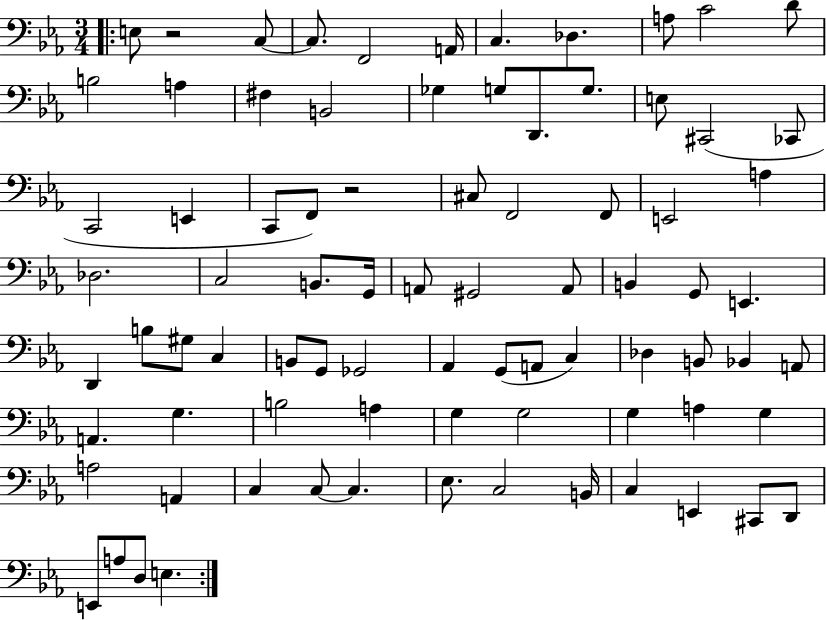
X:1
T:
M:3/4
L:1/8
K:Eb clef=bass
|: =E, z4 C,- | C,3/2 F,,4 =A,,/2 | C,3 _D,3 | =A, C4 D |
=B,4 =A,2 | ^F,2 =B,,4 | _G,2 =G, D,,3/2 =G,3/2 | =E, (^C,,4 _C,, |
C,,4 =E,,2 | C,, F,,) z4 | ^C, F,,4 F,, | =E,,4 =A,2 |
_D,6 | C,4 =B,,3/2 G,,/2 | =A,, ^G,,4 =A,, | =B,,2 G,, =E,,3 |
D,,2 =B, ^G, C,2 | =B,, G,, _G,,4 | A,,2 (G,, =A,, C,2) | _D,2 =B,, _B,,2 =A,, |
=A,,3 G,3 | =B,4 =A,2 | G,2 G,4 | G,2 =A,2 G,2 |
=A,4 =A,,2 | C,2 C,- C,3 | E,3/2 C,4 =B,,/2 | C,2 =E,,2 ^C,, D,, |
=E,, =A, D, =E,3 :|